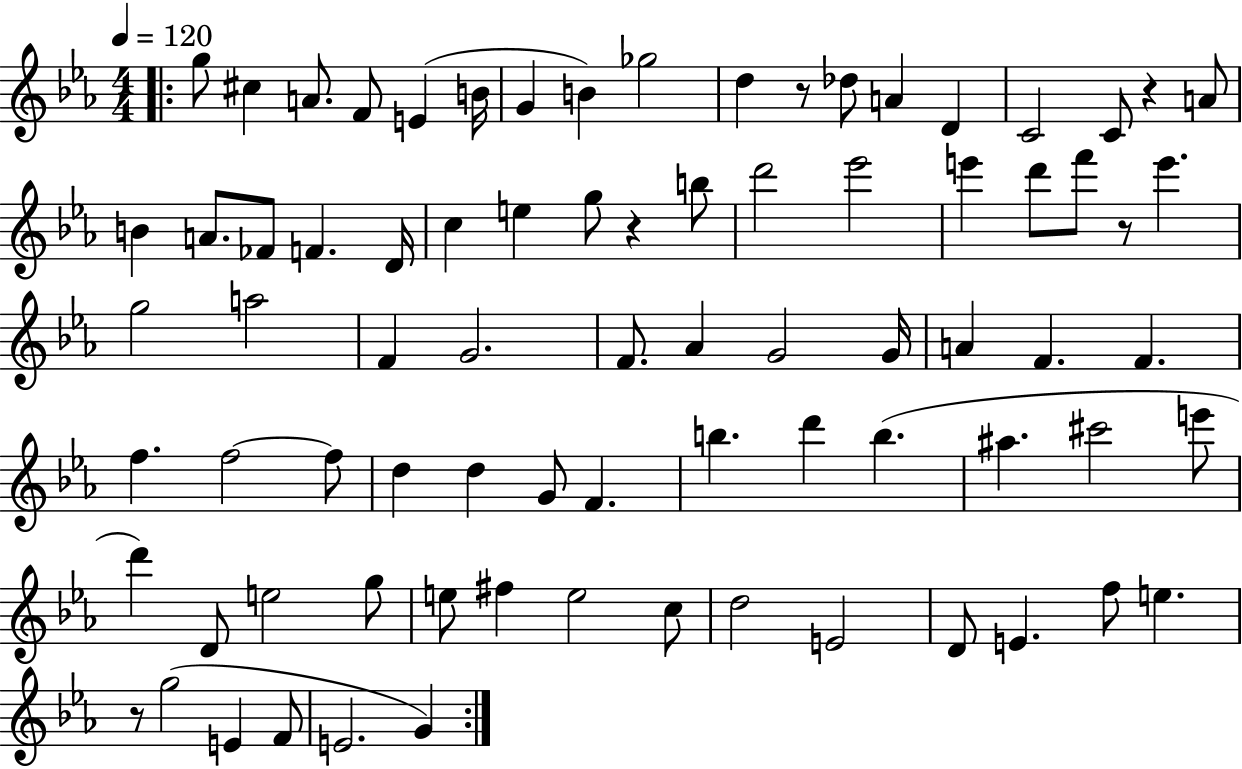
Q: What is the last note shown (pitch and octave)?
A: G4